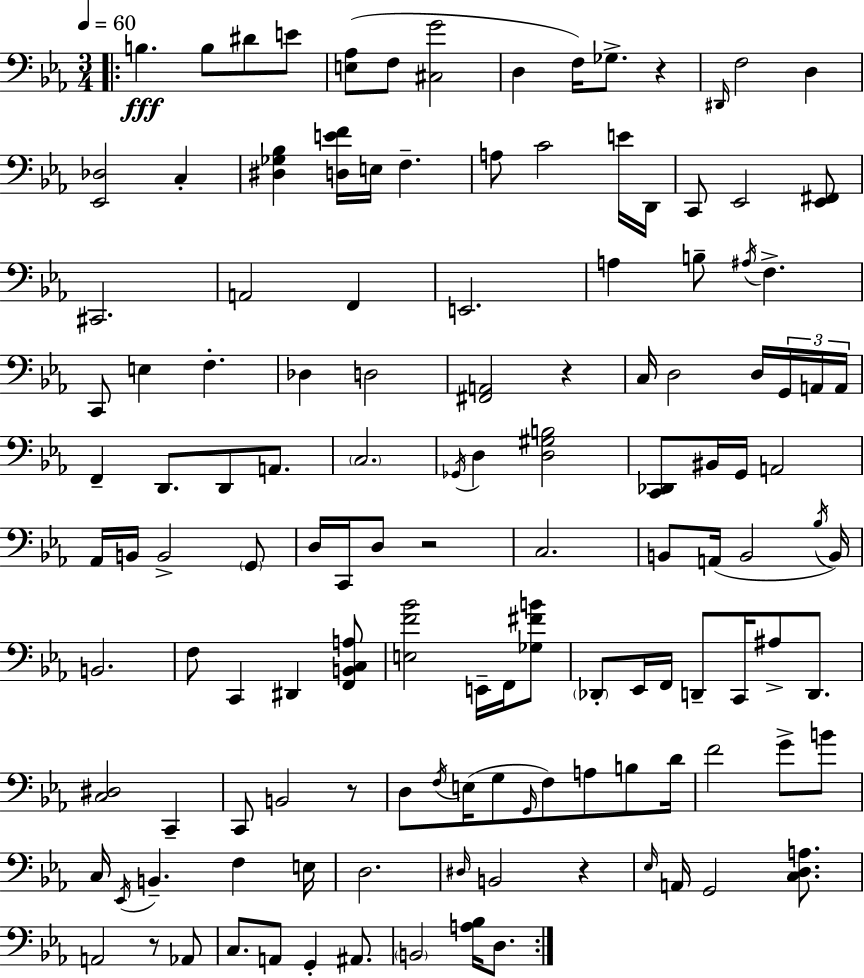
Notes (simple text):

B3/q. B3/e D#4/e E4/e [E3,Ab3]/e F3/e [C#3,G4]/h D3/q F3/s Gb3/e. R/q {D#2/s} F3/h D3/q [Eb2,Db3]/h C3/q [D#3,Gb3,Bb3]/q [D3,E4,F4]/s E3/s F3/q. A3/e C4/h E4/s D2/s C2/e Eb2/h [Eb2,F#2]/e C#2/h. A2/h F2/q E2/h. A3/q B3/e {A#3/s} F3/q. C2/e E3/q F3/q. Db3/q D3/h [F#2,A2]/h R/q C3/s D3/h D3/s 3(G2/s A2/s A2/s) F2/q D2/e. D2/e A2/e. C3/h. {Gb2/s} D3/q [D3,G#3,B3]/h [C2,Db2]/e B#2/s G2/s A2/h Ab2/s B2/s B2/h G2/e D3/s C2/s D3/e R/h C3/h. B2/e A2/s B2/h {Bb3/s} B2/s B2/h. F3/e C2/q D#2/q [F2,B2,C3,A3]/e [E3,F4,Bb4]/h E2/s F2/s [Gb3,F#4,B4]/e Db2/e Eb2/s F2/s D2/e C2/s A#3/e D2/e. [C3,D#3]/h C2/q C2/e B2/h R/e D3/e {F3/s} E3/s G3/e {G2/s} F3/e A3/e B3/e D4/s F4/h G4/e B4/e C3/s {Eb2/s} B2/q. F3/q E3/s D3/h. {D#3/s} B2/h R/q {Eb3/s} A2/s G2/h [C3,D3,A3]/e. A2/h R/e Ab2/e C3/e. A2/e G2/q A#2/e. B2/h [A3,Bb3]/s D3/e.